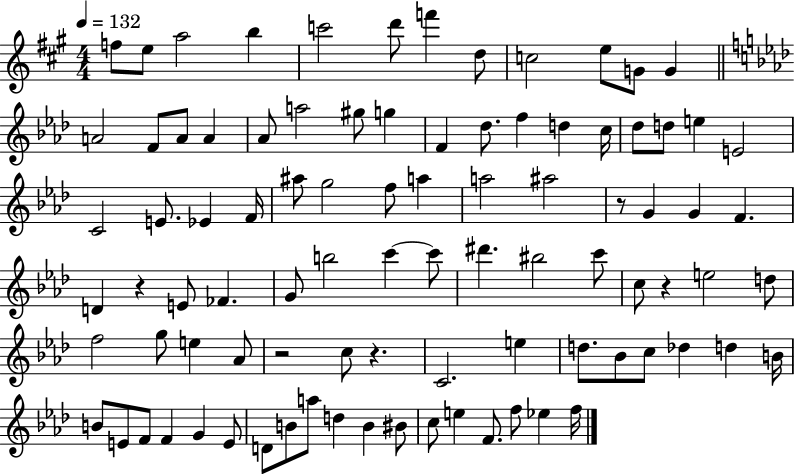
F5/e E5/e A5/h B5/q C6/h D6/e F6/q D5/e C5/h E5/e G4/e G4/q A4/h F4/e A4/e A4/q Ab4/e A5/h G#5/e G5/q F4/q Db5/e. F5/q D5/q C5/s Db5/e D5/e E5/q E4/h C4/h E4/e. Eb4/q F4/s A#5/e G5/h F5/e A5/q A5/h A#5/h R/e G4/q G4/q F4/q. D4/q R/q E4/e Fb4/q. G4/e B5/h C6/q C6/e D#6/q. B#5/h C6/e C5/e R/q E5/h D5/e F5/h G5/e E5/q Ab4/e R/h C5/e R/q. C4/h. E5/q D5/e. Bb4/e C5/e Db5/q D5/q B4/s B4/e E4/e F4/e F4/q G4/q E4/e D4/e B4/e A5/e D5/q B4/q B#4/e C5/e E5/q F4/e. F5/e Eb5/q F5/s